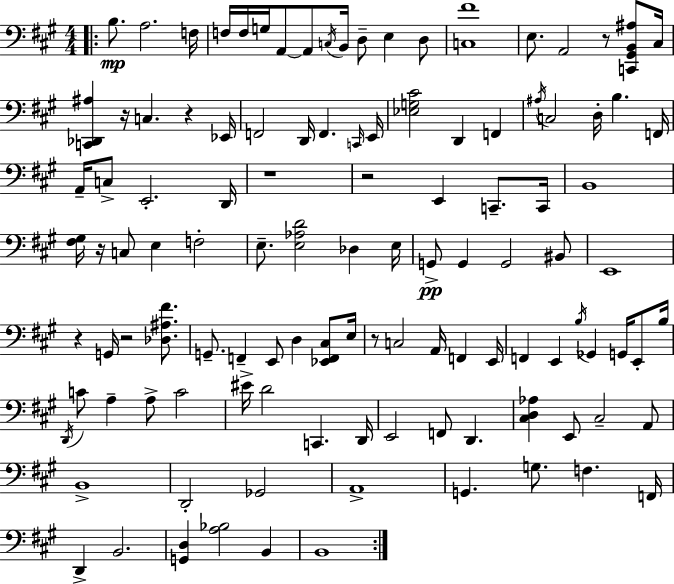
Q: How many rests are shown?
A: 9